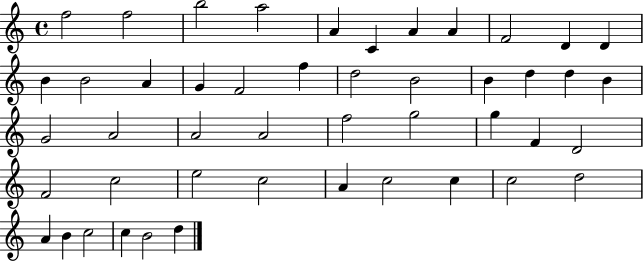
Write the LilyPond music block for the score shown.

{
  \clef treble
  \time 4/4
  \defaultTimeSignature
  \key c \major
  f''2 f''2 | b''2 a''2 | a'4 c'4 a'4 a'4 | f'2 d'4 d'4 | \break b'4 b'2 a'4 | g'4 f'2 f''4 | d''2 b'2 | b'4 d''4 d''4 b'4 | \break g'2 a'2 | a'2 a'2 | f''2 g''2 | g''4 f'4 d'2 | \break f'2 c''2 | e''2 c''2 | a'4 c''2 c''4 | c''2 d''2 | \break a'4 b'4 c''2 | c''4 b'2 d''4 | \bar "|."
}